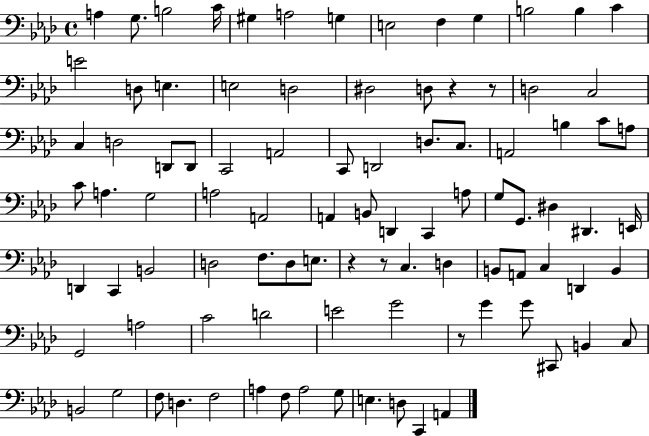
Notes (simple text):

A3/q G3/e. B3/h C4/s G#3/q A3/h G3/q E3/h F3/q G3/q B3/h B3/q C4/q E4/h D3/e E3/q. E3/h D3/h D#3/h D3/e R/q R/e D3/h C3/h C3/q D3/h D2/e D2/e C2/h A2/h C2/e D2/h D3/e. C3/e. A2/h B3/q C4/e A3/e C4/e A3/q. G3/h A3/h A2/h A2/q B2/e D2/q C2/q A3/e G3/e G2/e. D#3/q D#2/q. E2/s D2/q C2/q B2/h D3/h F3/e. D3/e E3/e. R/q R/e C3/q. D3/q B2/e A2/e C3/q D2/q B2/q G2/h A3/h C4/h D4/h E4/h G4/h R/e G4/q G4/e C#2/e B2/q C3/e B2/h G3/h F3/e D3/q. F3/h A3/q F3/e A3/h G3/e E3/q. D3/e C2/q A2/q